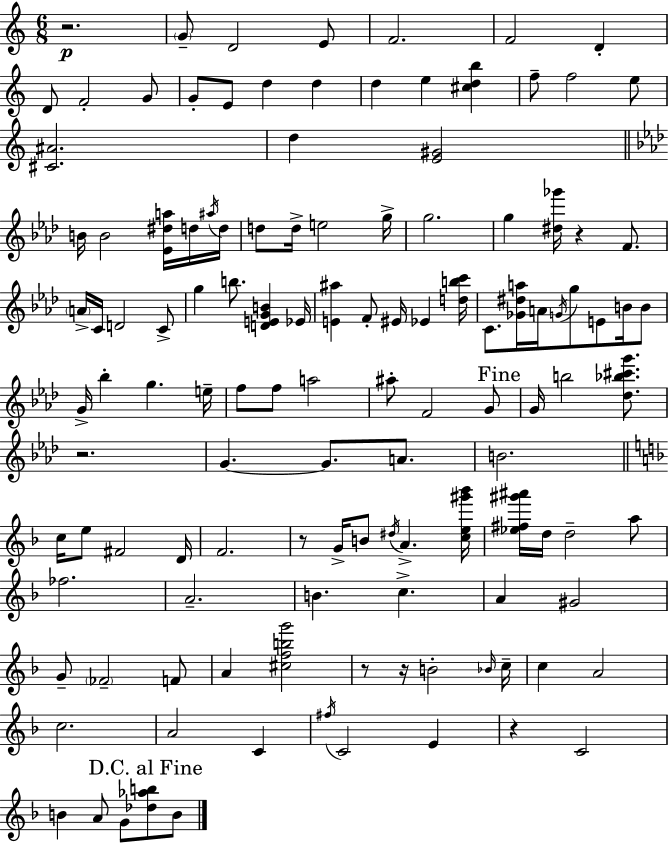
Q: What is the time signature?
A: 6/8